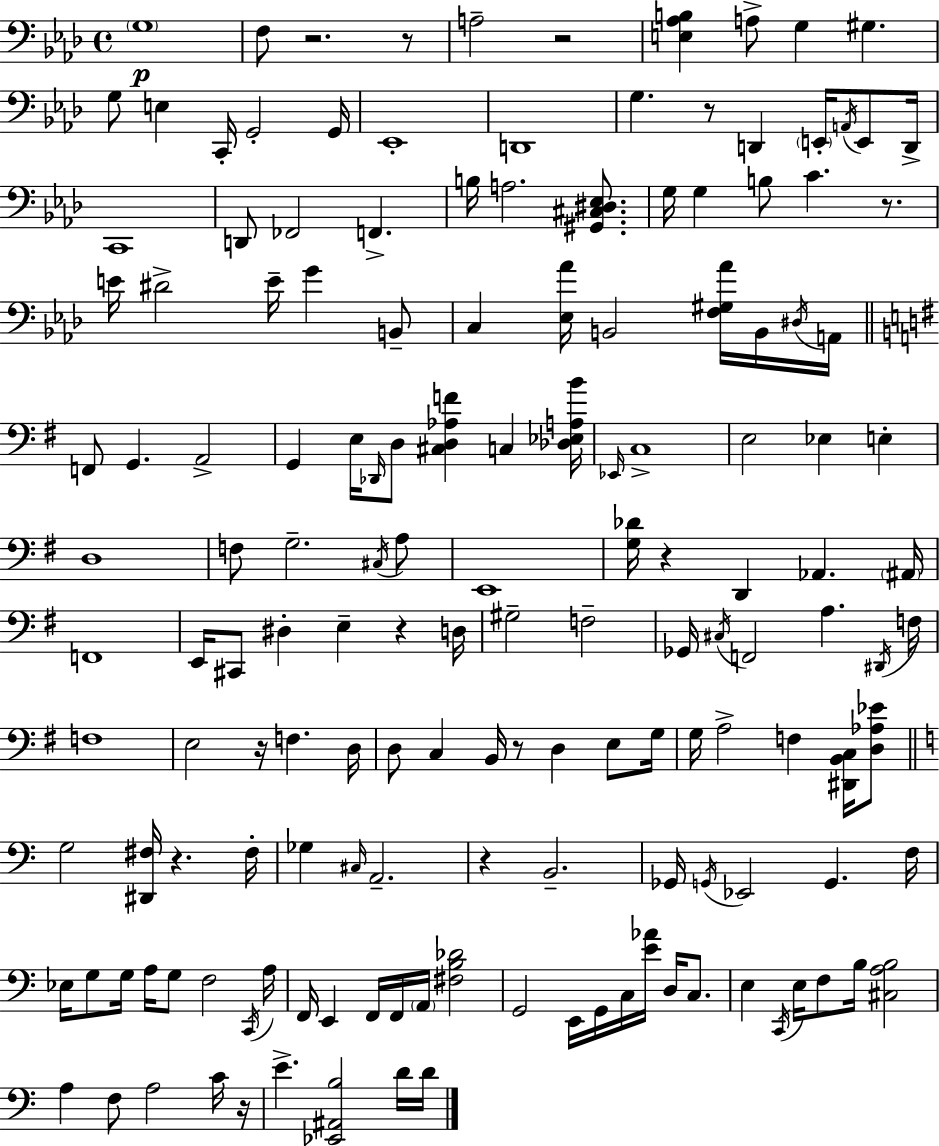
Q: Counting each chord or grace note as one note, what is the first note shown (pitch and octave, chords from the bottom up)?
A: G3